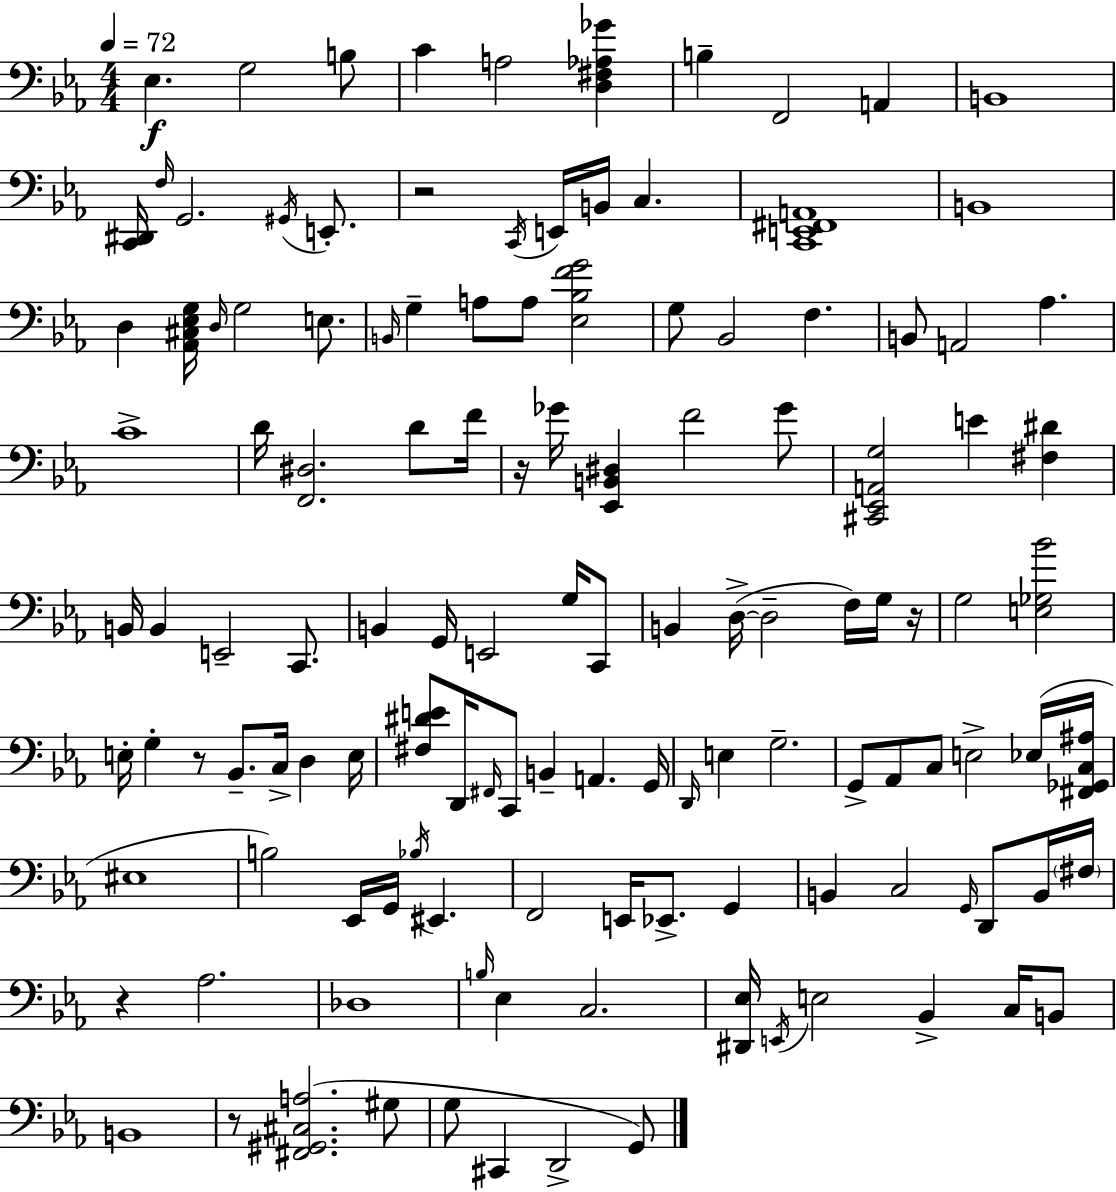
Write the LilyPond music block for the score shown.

{
  \clef bass
  \numericTimeSignature
  \time 4/4
  \key ees \major
  \tempo 4 = 72
  ees4.\f g2 b8 | c'4 a2 <d fis aes ges'>4 | b4-- f,2 a,4 | b,1 | \break <c, dis,>16 \grace { f16 } g,2. \acciaccatura { gis,16 } e,8.-. | r2 \acciaccatura { c,16 } e,16 b,16 c4. | <c, e, fis, a,>1 | b,1 | \break d4 <aes, cis ees g>16 \grace { d16 } g2 e8. | \grace { b,16 } g4-- a8 a8 <ees bes f' g'>2 | g8 bes,2 f4. | b,8 a,2 aes4. | \break c'1-> | d'16 <f, dis>2. d'8 f'16 | r16 ges'16 <ees, b, dis>4 f'2 ges'8 | <cis, ees, a, g>2 e'4 <fis dis'>4 | \break b,16 b,4 e,2-- c,8. | b,4 g,16 e,2 g16 c,8 | b,4 d16->~( d2-- f16) g16 r16 | g2 <e ges bes'>2 | \break e16-. g4-. r8 bes,8.-- c16-> d4 e16 | <fis dis' e'>8 d,16 \grace { fis,16 } c,8 b,4-- a,4. g,16 | \grace { d,16 } e4 g2.-- | g,8-> aes,8 c8 e2-> ees16( <fis, ges, c ais>16 | \break eis1 | b2) ees,16 g,16 \acciaccatura { bes16 } eis,4. | f,2 e,16 ees,8.-> g,4 | b,4 c2 \grace { g,16 } d,8 b,16 \parenthesize fis16 | \break r4 aes2. | des1 | \grace { b16 } ees4 c2. | <dis, ees>16 \acciaccatura { e,16 } e2 bes,4-> c16 b,8 | \break b,1 | r8 <fis, gis, cis a>2.( gis8 | g8 cis,4 d,2-> g,8) | \bar "|."
}